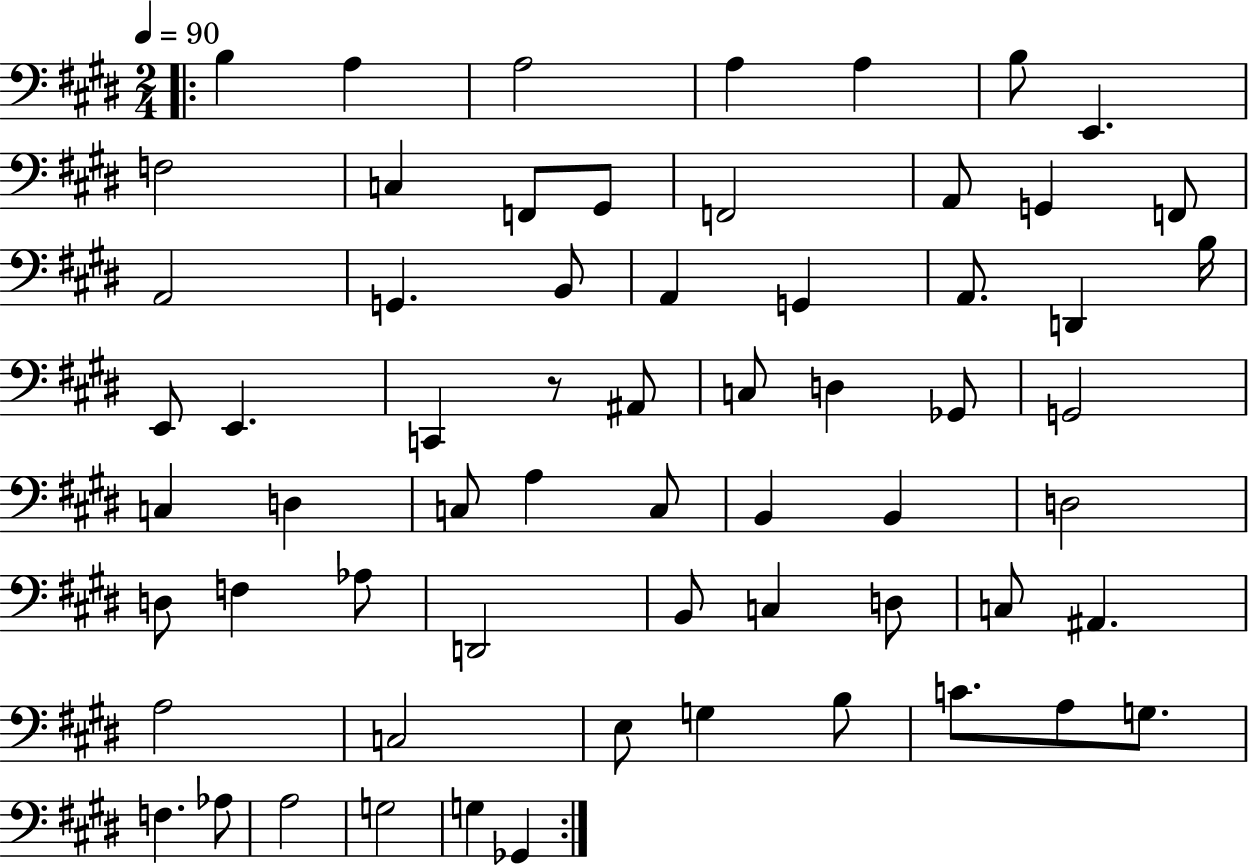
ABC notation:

X:1
T:
M:2/4
L:1/8
Q:1/4=90
K:E clef=bass
|: B,2 A,2 | A,4 | A,2 A,2 | B, E,,3 |
=F,4 | =C,2 =F,, G,, | =F,,4 | A,, =G,,2 =F,, |
A,,4 | =G,,3 B,, | A,,2 =G,,2 | A,,3/2 =D,,2 B,/2 |
E,, E,,3 | =C,,2 z ^A,, | =C, =D,2 _G,, | =G,,4 |
=C,2 =D,2 | =C, A,2 =C, | B,,2 B,,2 | =D,4 |
=D, =F,2 _A, | =D,,4 | B,, =C,2 =D, | =C, ^A,,3 |
A,4 | =C,4 | E, =G,2 B, | =C3/2 A, =G,3/2 |
=F,3 _A, | A,4 | =G,4 | =G,2 _G,,2 :|